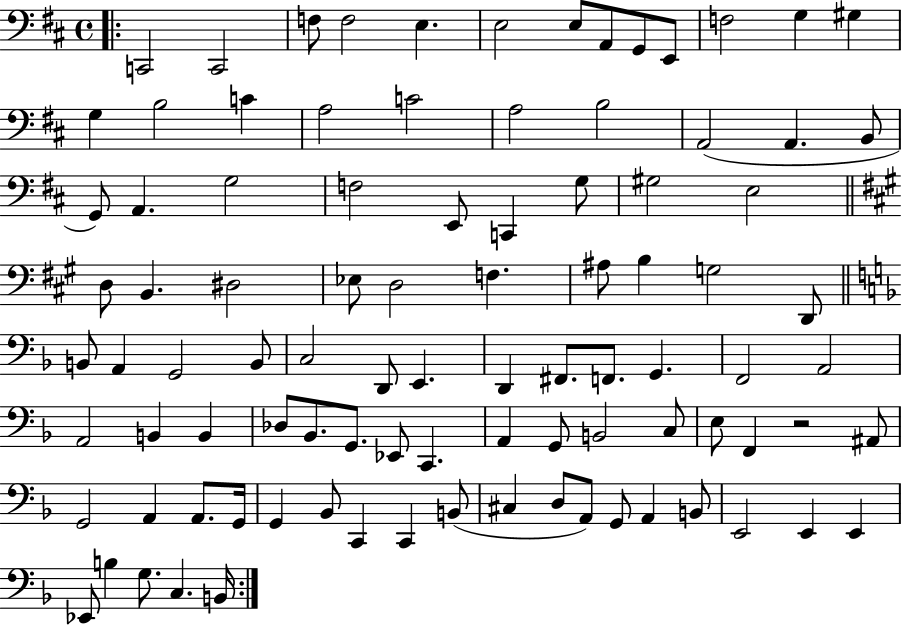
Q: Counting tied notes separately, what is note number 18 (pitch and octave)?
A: C4